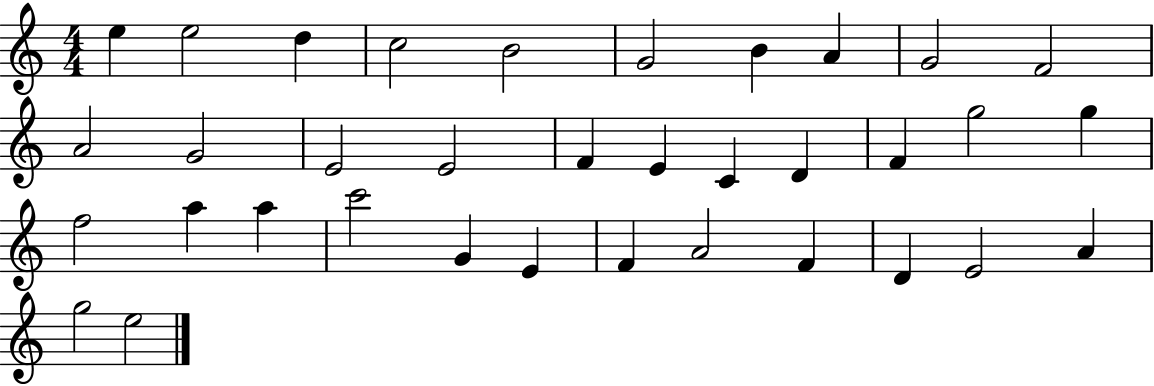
X:1
T:
M:4/4
L:1/8
K:C
e2 e4 d2 | c4 B4 | G4 B2 A2 | G4 F4 |
A4 G4 | E4 E4 | F2 E2 C2 D2 | F2 g4 g2 |
f4 a2 a2 | c'4 G2 E2 | F2 A4 F2 | D2 E4 A2 |
g4 e4 |]